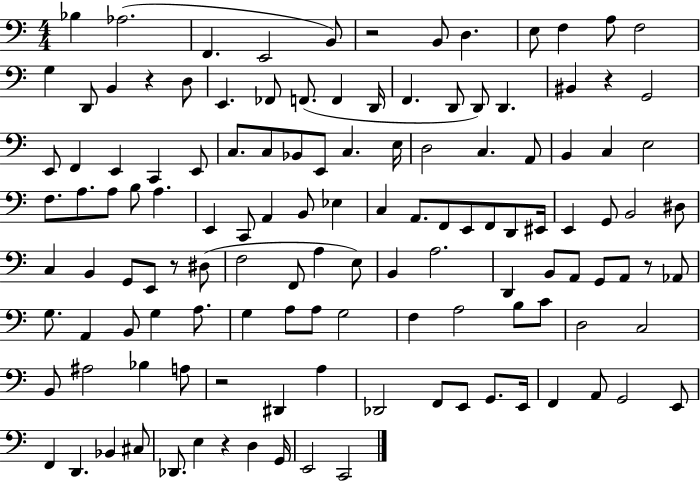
X:1
T:
M:4/4
L:1/8
K:C clef=bass
_B,2 (_A,6 | F,,3 E,,4 B,,) | z4 B,, D,3 | E, F,2 A, F,4 |
G,2 D,, B,,2 z2 D, | E,,3 _F,, (=F,,3/2 =F,,2 D,,/2 | F,,3 D,, D,,) D,,3 | ^B,,2 z2 G,,4 |
E,, F,,2 E,,2 C,,2 E,, | C,3/2 C, _B,, E,, C,3 E,/2 | D,4 C,3 A,, | B,,2 C,2 E,4 |
F,3/2 A,3/2 A, B, A,3 | E,,2 C,, A,,2 B,, _E,2 | C,2 A,,3/2 F,, E,, F,, D,, ^E,,/2 | E,,2 G,, B,,4 ^D, |
C,2 B,,2 G,, E,, z (^D, | F,4 F,, A,2 E,) | B,,2 A,6 | D,,2 B,, A,, G,, A,, z _A,, |
G,3/2 A,,2 B,, G,2 A,3/2 | G,2 A, A, G,4 | F,2 A,4 B, C | D,4 C,4 |
B,, ^A,4 _B,2 =A, | z4 ^D,,2 A,2 | _D,,4 F,, E,, G,,3/2 E,,/2 | F,,2 A,, G,,4 E,, |
F,,2 D,,3 _B,,2 ^C, | _D,,3/2 E,2 z2 =D,2 G,,/2 | E,,4 C,,4 |]